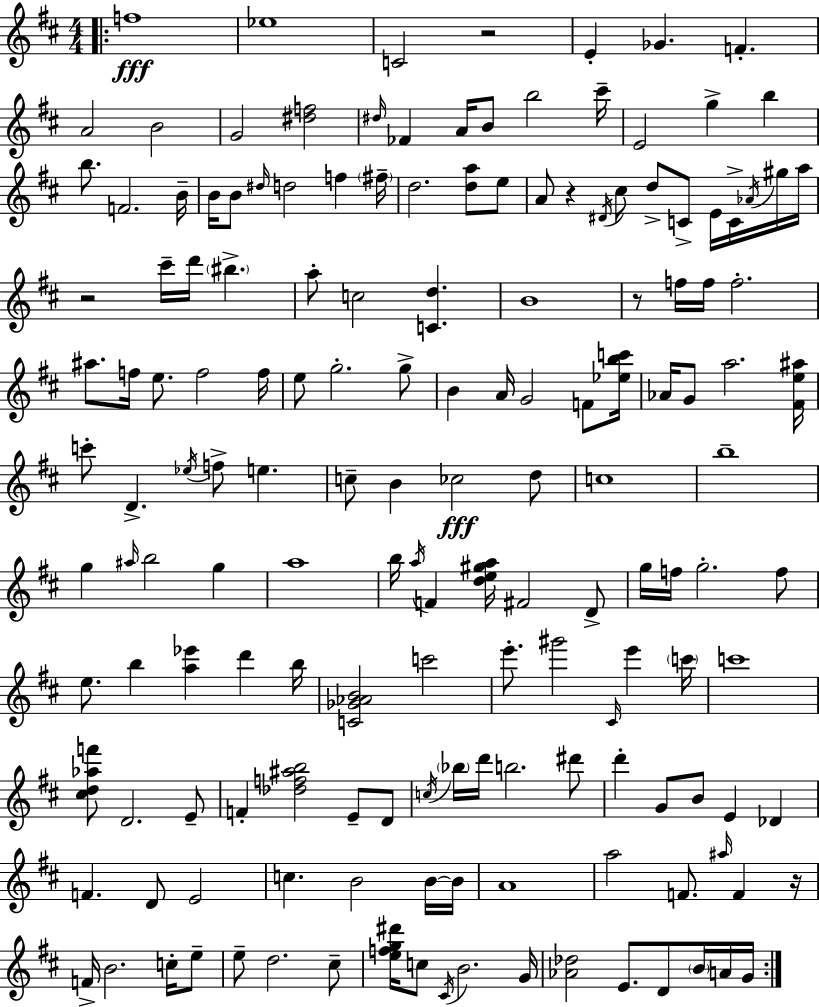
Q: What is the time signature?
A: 4/4